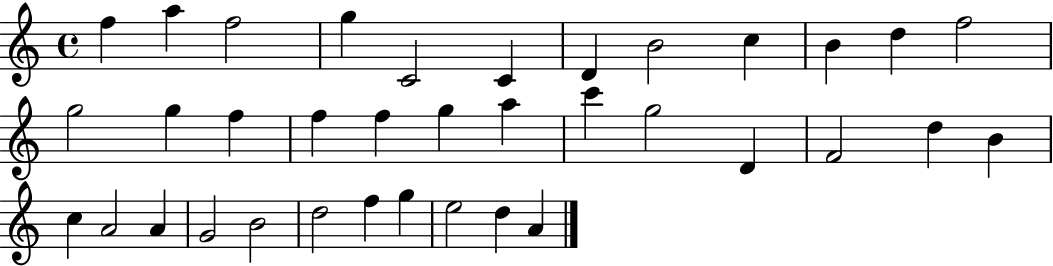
F5/q A5/q F5/h G5/q C4/h C4/q D4/q B4/h C5/q B4/q D5/q F5/h G5/h G5/q F5/q F5/q F5/q G5/q A5/q C6/q G5/h D4/q F4/h D5/q B4/q C5/q A4/h A4/q G4/h B4/h D5/h F5/q G5/q E5/h D5/q A4/q